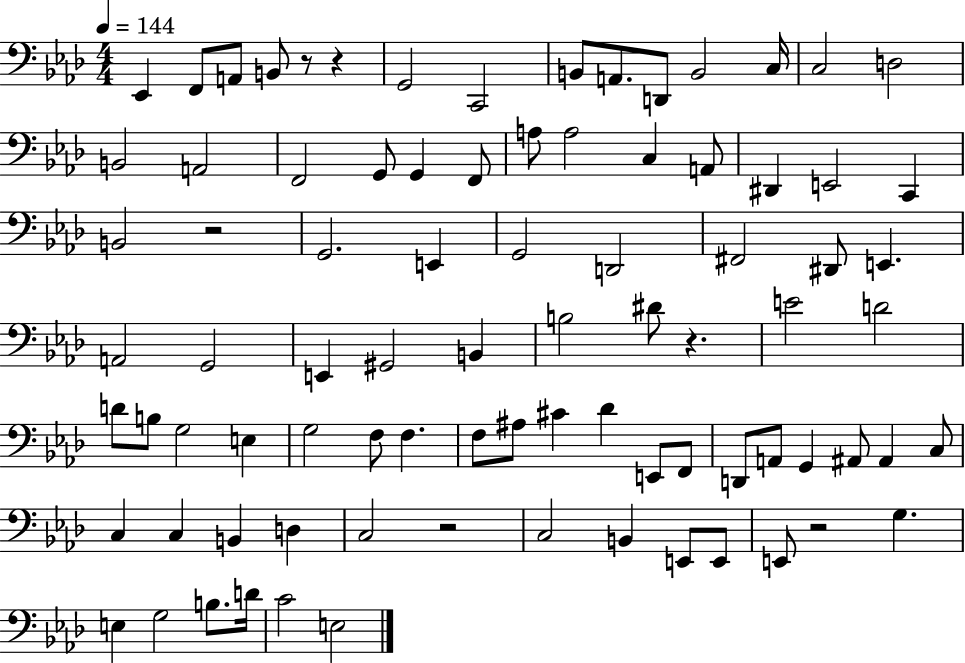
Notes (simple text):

Eb2/q F2/e A2/e B2/e R/e R/q G2/h C2/h B2/e A2/e. D2/e B2/h C3/s C3/h D3/h B2/h A2/h F2/h G2/e G2/q F2/e A3/e A3/h C3/q A2/e D#2/q E2/h C2/q B2/h R/h G2/h. E2/q G2/h D2/h F#2/h D#2/e E2/q. A2/h G2/h E2/q G#2/h B2/q B3/h D#4/e R/q. E4/h D4/h D4/e B3/e G3/h E3/q G3/h F3/e F3/q. F3/e A#3/e C#4/q Db4/q E2/e F2/e D2/e A2/e G2/q A#2/e A#2/q C3/e C3/q C3/q B2/q D3/q C3/h R/h C3/h B2/q E2/e E2/e E2/e R/h G3/q. E3/q G3/h B3/e. D4/s C4/h E3/h